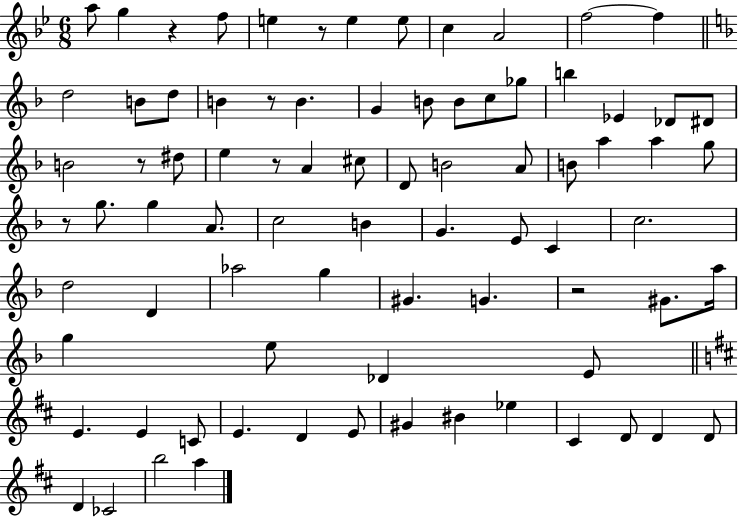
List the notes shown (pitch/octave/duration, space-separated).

A5/e G5/q R/q F5/e E5/q R/e E5/q E5/e C5/q A4/h F5/h F5/q D5/h B4/e D5/e B4/q R/e B4/q. G4/q B4/e B4/e C5/e Gb5/e B5/q Eb4/q Db4/e D#4/e B4/h R/e D#5/e E5/q R/e A4/q C#5/e D4/e B4/h A4/e B4/e A5/q A5/q G5/e R/e G5/e. G5/q A4/e. C5/h B4/q G4/q. E4/e C4/q C5/h. D5/h D4/q Ab5/h G5/q G#4/q. G4/q. R/h G#4/e. A5/s G5/q E5/e Db4/q E4/e E4/q. E4/q C4/e E4/q. D4/q E4/e G#4/q B#4/q Eb5/q C#4/q D4/e D4/q D4/e D4/q Cb4/h B5/h A5/q